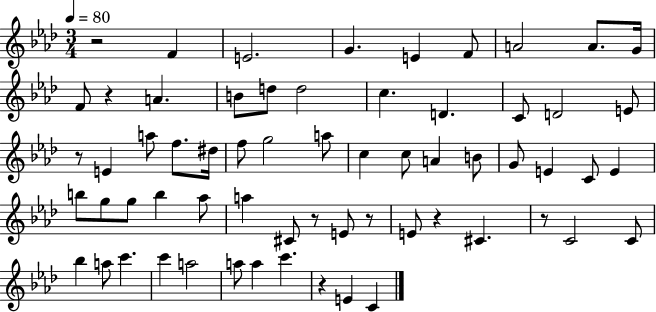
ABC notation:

X:1
T:
M:3/4
L:1/8
Q:1/4=80
K:Ab
z4 F2 | =E6 | G3 =E2 F | =A4 =A3/2 G/2 |
F z2 =A3 | =B =d =d4 | c3 =D3 | C =D4 =E |
z =E2 =a f3/2 ^d/2 | f g4 =a | c2 c =A2 =B | G =E2 C =E2 |
=b g g =b2 a | =a2 ^C z =E z | =E z2 ^C3 | z C4 C |
b2 =a c'3 | c'2 =a4 | =a =a2 c'3 | z2 =E2 C2 |]